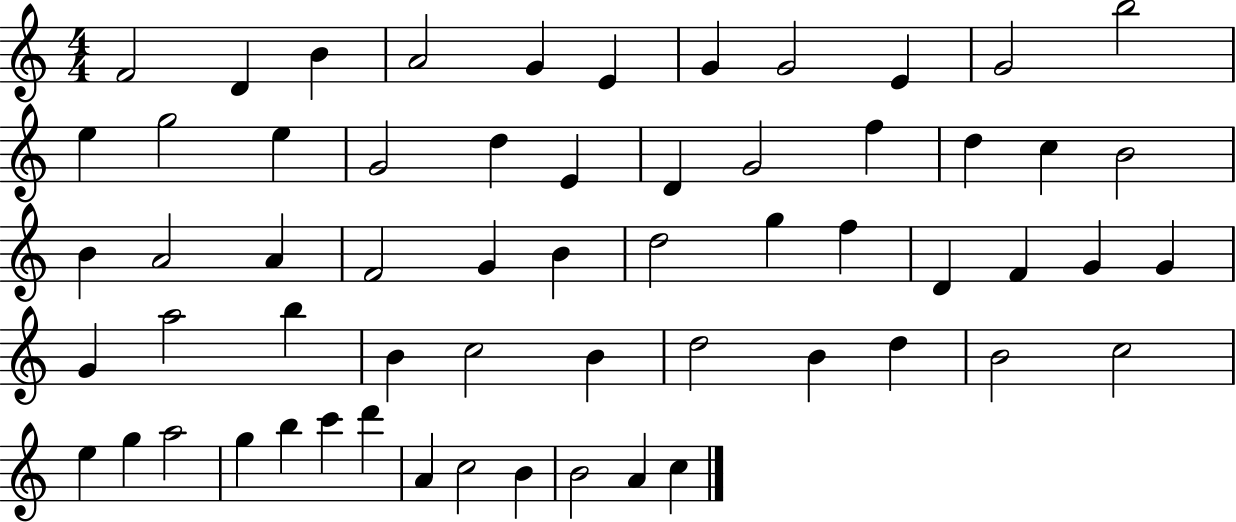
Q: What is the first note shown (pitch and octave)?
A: F4